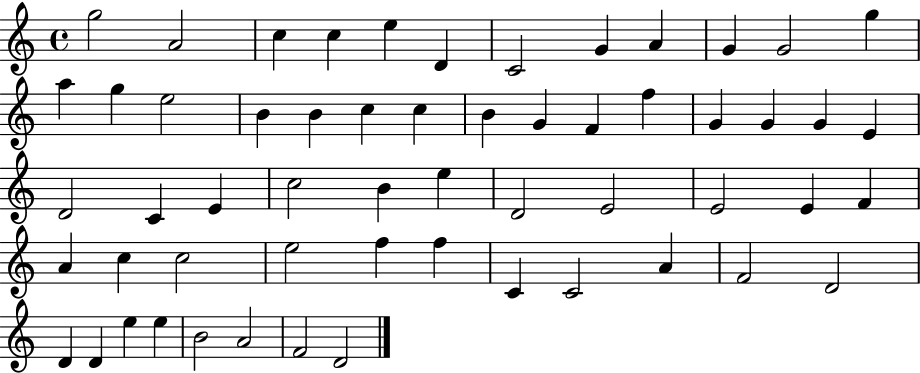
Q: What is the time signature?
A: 4/4